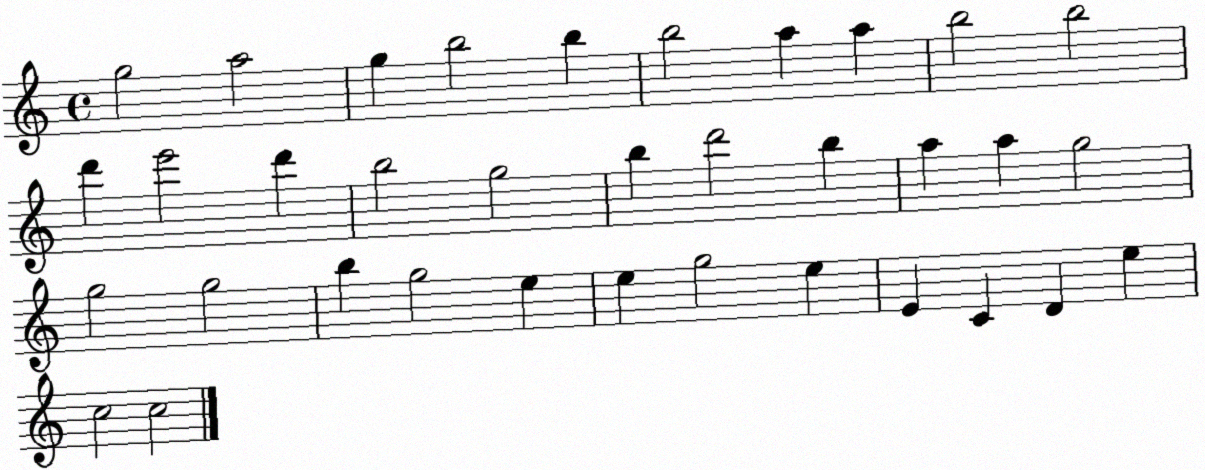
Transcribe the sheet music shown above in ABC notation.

X:1
T:
M:C
L:1/8
K:C
g4 a4 | g2 b4 b2 | b4 a2 a2 | b4 b4 |
d'2 e'4 d'2 | b4 g4 | b2 d'4 b2 | a2 a2 g4 |
g4 g4 | b2 g4 e2 | e2 g4 e2 | E2 C2 D2 e2 |
c4 c4 |]